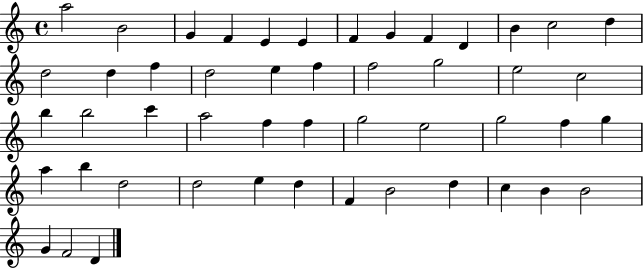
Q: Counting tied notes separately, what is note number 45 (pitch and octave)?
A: B4